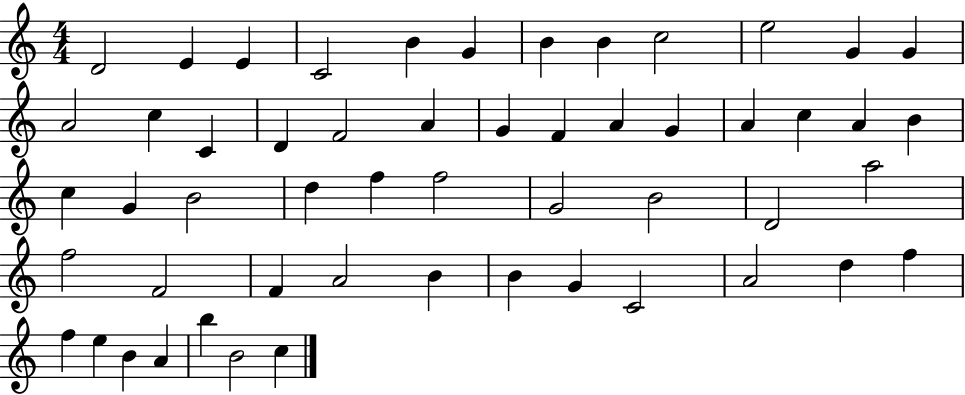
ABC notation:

X:1
T:
M:4/4
L:1/8
K:C
D4 E2 E2 | C4 B2 G2 | B2 B2 c4 | e4 G2 G2 |
A4 c2 C2 | D2 F4 A2 | G2 F2 A2 G2 | A2 c2 A2 B2 |
c2 G2 B4 | d2 f2 f4 | G4 B4 | D4 a4 |
f4 F4 | F2 A4 B2 | B2 G2 C4 | A4 d2 f2 |
f2 e2 B2 A2 | b2 B4 c2 |]